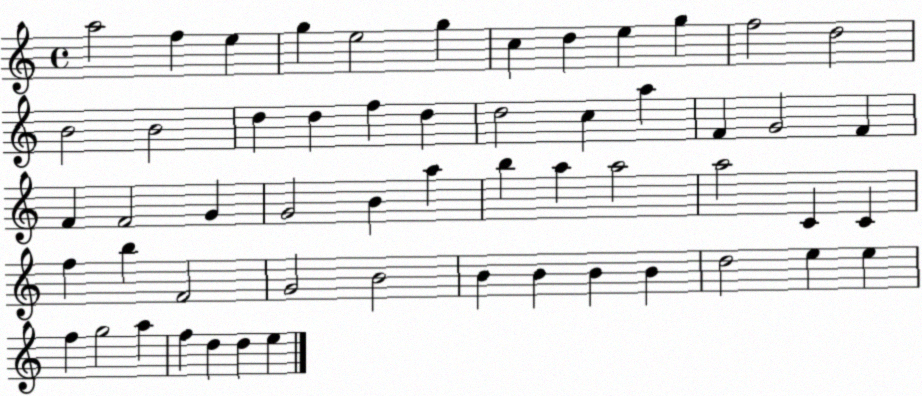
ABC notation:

X:1
T:
M:C
L:1/8
K:C
a4 f2 e2 | g2 e4 g2 | c2 d2 e2 g2 | f4 d4 |
B4 B4 | d2 d2 f2 d2 | d4 c2 a2 | F2 G4 F2 |
F2 F4 G2 | G4 B2 a2 | b2 a2 a4 | a4 C2 C2 |
f2 b2 F4 | G4 B4 | B2 B2 B2 B2 | d4 e2 e2 |
f2 g4 a2 | f2 d2 d2 e2 |]